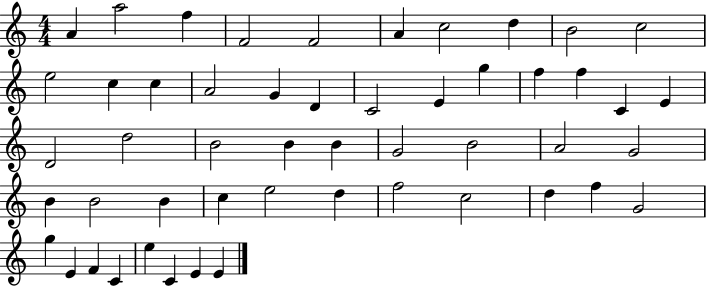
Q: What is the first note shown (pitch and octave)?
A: A4